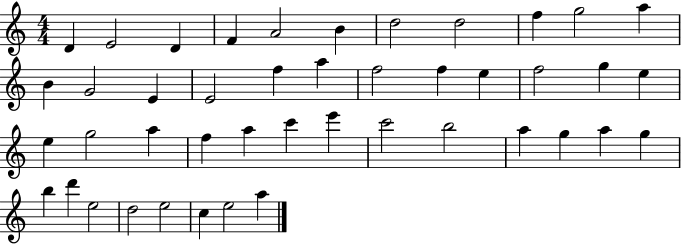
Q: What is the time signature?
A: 4/4